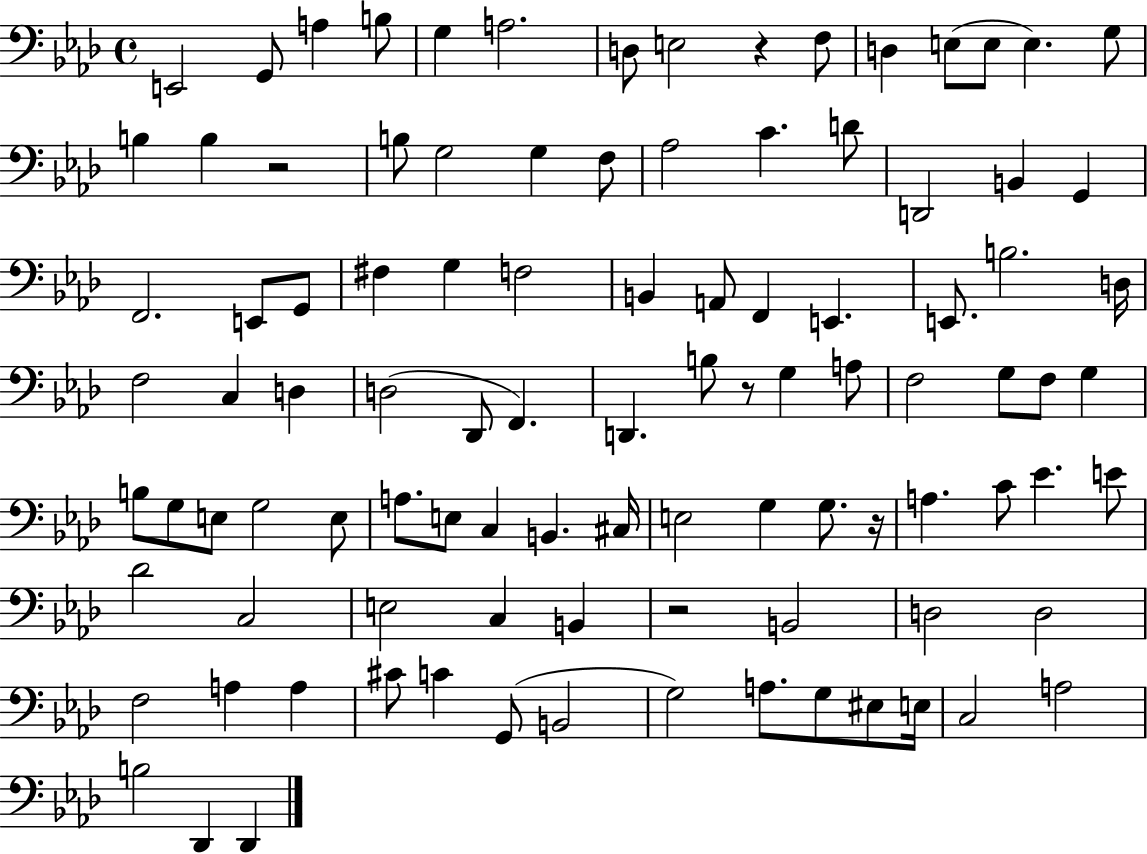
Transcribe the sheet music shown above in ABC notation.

X:1
T:
M:C
L:1/8
K:Ab clef=bass
=E,,4 G,, =A,2 =B, | G,2 =A,6 | =D, =E,4 z2 F, | =D,2 (=E, =E, =E,3) G, |
=B,2 =B,2 z4 | =B, G,4 G,2 F, | A,4 C3 =D | =D,,4 =B,,2 G,,2 |
F,,6 =E,, G,, | ^F,2 G,2 =F,4 | =B,,2 =A,, F,,2 =E,,3 | =E,,3/2 =B,6 =D,/2 |
F,4 C,2 =D,2 | (=D,4 _D,, F,,3) | =D,,3 =B, z G,2 =A, | F,4 G, F, G,2 |
=B, G, =E, G,4 =E, | =A,3/2 =E, C,2 =B,,3 ^C,/2 | =E,4 G,2 G,3/2 z/2 | =A,3 C E3 =E |
D4 C,4 | =E,4 C,2 =B,,2 | z4 =B,,4 | =D,4 =D,4 |
F,4 =A,2 =A,2 | ^C =C2 (G,, =B,,4 | G,4) =A,3/2 G, ^E, =E,/2 | C,4 =A,4 |
=B,4 D,,2 D,,2 |]